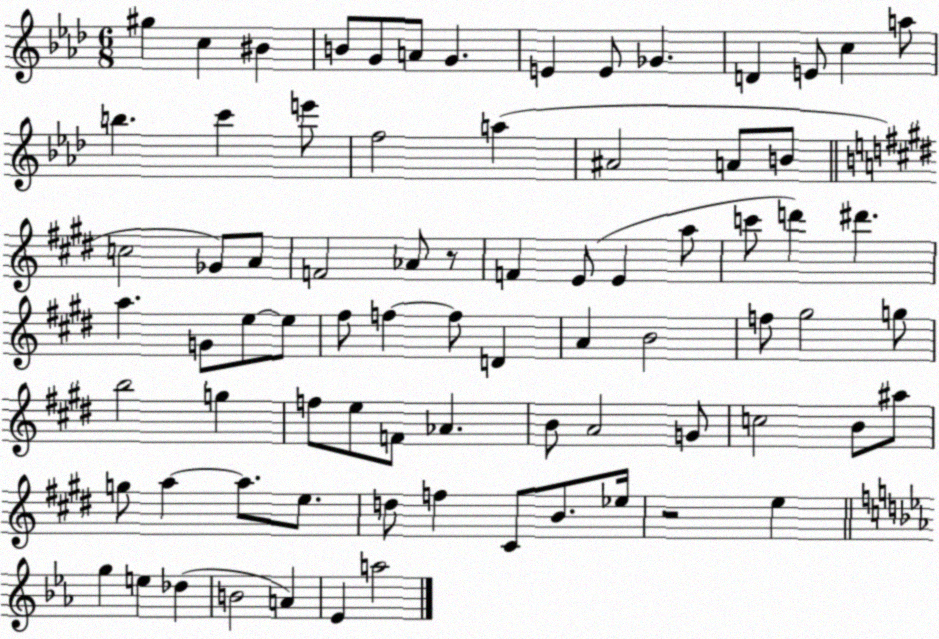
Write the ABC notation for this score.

X:1
T:
M:6/8
L:1/8
K:Ab
^g2 c2 ^B2 | =B G =A G3 | =E2 =E _G3 | =D2 =E c2 =a |
=b3 c'2 =e' | f4 (=a2 | ^A4 =A =B ||
K:E
=c4 _G) A | =F4 _A z | =F2 (E E2 a | =c' =d'2) ^d'3 |
a3 =G e- e | f =f2- =f =D2 | A2 B4 | =f g4 =g |
b4 =g2 | =f e =F _A3 | B A4 =G | =c4 B ^a |
=g a2- a3/2 e3/2 | =d =f2 C B3/2 _e/2 | z4 e2 ||
K:Eb
g2 =e2 (_d2 | =B4 =A2) | E2 =a4 |]